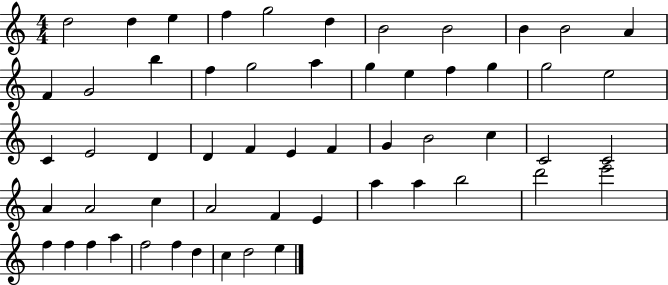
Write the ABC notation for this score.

X:1
T:
M:4/4
L:1/8
K:C
d4 d2 e2 | f2 g4 d2 | B4 B4 | B2 B4 A2 |
F2 G4 b2 | f2 g4 a2 | g2 e2 f2 g2 | g4 e4 |
C2 E4 D2 | D2 F2 E2 F2 | G2 B4 c2 | C4 C4 |
A2 A4 c2 | A4 F2 E2 | a2 a2 b4 | d'4 e'4 |
f2 f2 f2 a2 | f4 f2 d2 | c2 d4 e2 |]